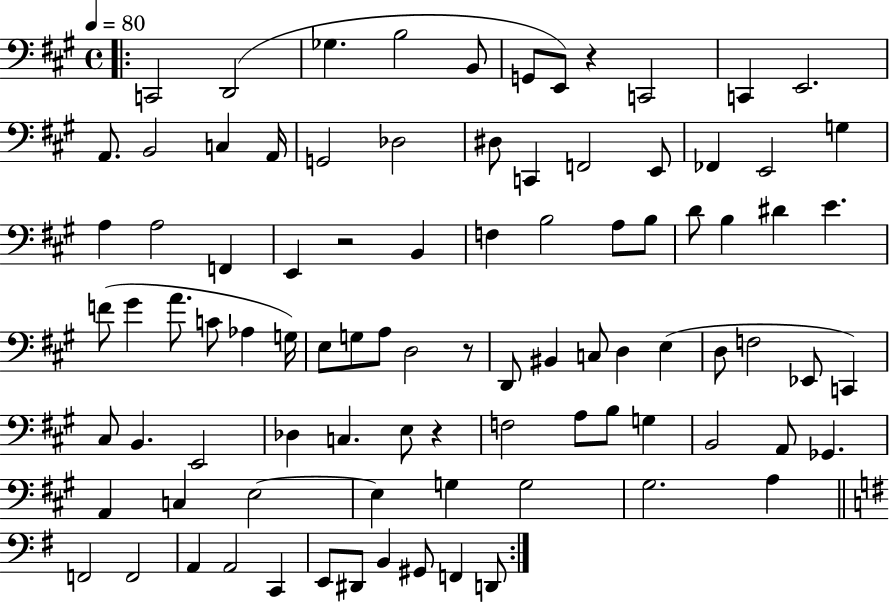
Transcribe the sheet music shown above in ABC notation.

X:1
T:
M:C
L:1/8
Q:1/4=80
K:A clef=bass
|: =C,,4 (D,,4 | _G,3 B,4 B,, | =G,, E,,) z2 =C,,4 | =C,,2 E,,6 |
A,,3/2 B,,4 =C,2 A,,/2 | =G,,4 _D,4 | ^D, =C,,2 =F,,4 E,, | _F,,2 E,,4 =G,2 |
A,2 A,4 =F,,2 | E,,2 z4 B,,2 | =F,2 B,4 A, B, | D B,2 ^D2 E3 |
(=F G2 A3/2 =C _A,2 =G,/2) | E, =G, A, D,4 z | D,, ^B,,2 =C, D,2 (E,2 | D, =F,4 _E,, =C,,2) |
C, B,,3 E,,4 | _D,2 =C,3 E, z2 | =F,4 A, B, =G,2 | B,,4 A,, _G,,3 |
A,,2 =C,2 E,4- | E,2 =G,2 =G,4 | G,6 A,2 ||
K:G clef=bass
=F,,4 =F,,4 | A,,2 A,,4 C,,2 | E,, ^D,, B,,2 ^G,, =F,,2 =D,, :|